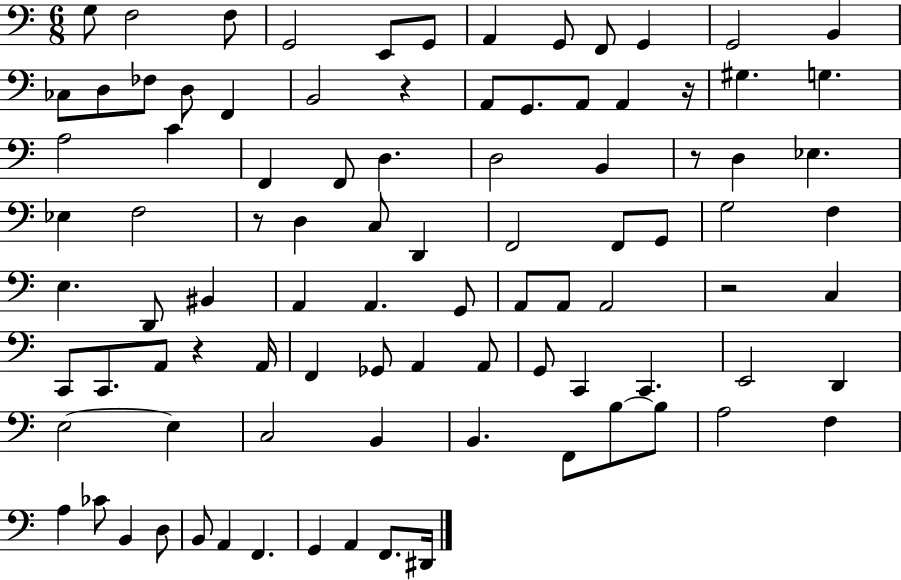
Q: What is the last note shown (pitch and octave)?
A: D#2